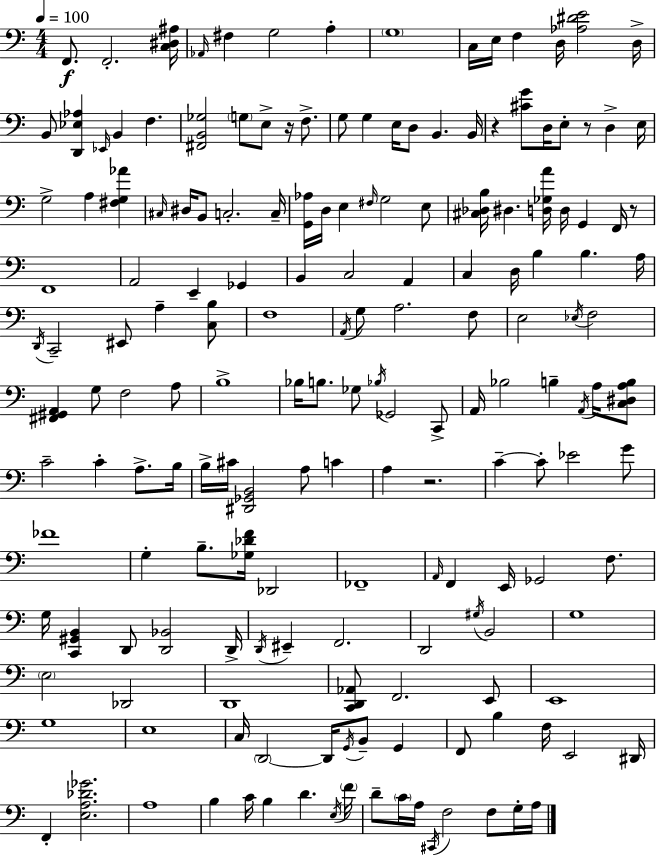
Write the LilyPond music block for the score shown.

{
  \clef bass
  \numericTimeSignature
  \time 4/4
  \key a \minor
  \tempo 4 = 100
  f,8.\f f,2.-. <c dis ais>16 | \grace { aes,16 } fis4 g2 a4-. | \parenthesize g1 | c16 e16 f4 d16 <aes dis' e'>2 d16-> | \break b,8 <d, ees aes>4 \grace { ees,16 } b,4 f4. | <fis, b, ges>2 \parenthesize g8 e8-> r16 f8.-> | g8 g4 e16 d8 b,4. b,16 | r4 <cis' g'>8 d16 e8-. r8 d4-> e16 | \break g2-> a4 <fis g aes'>4 | \grace { cis16 } dis16 b,8 c2.-. c16-- | <g, aes>16 d16 e4 \grace { fis16 } g2 e8 | <cis des b>16 dis4. <d ges a'>16 d16 g,4 f,16 r8 | \break f,1 | a,2 e,4-- ges,4 | b,4 c2 a,4 | c4 d16 b4 b4. a16 | \break \acciaccatura { d,16 } c,2-- eis,8 a4-- <c b>8 | f1 | \acciaccatura { a,16 } g8 a2. f8 | e2 \acciaccatura { ees16 } f2 | \break <fis, gis, a,>4 g8 f2 a8 | b1-> | bes16 b8. ges8 \acciaccatura { bes16 } ges,2 c,8-> | a,16 bes2 b4-- \acciaccatura { a,16 } a16 <c dis a b>8 | \break c'2-- c'4-. a8.-> b16 | b16-> cis'16 <dis, ges, b,>2 a8 c'4 | a4 r2. | c'4--~ c'8-. ees'2 g'8 | \break fes'1 | g4-. b8.-- <ges des' f'>16 des,2 | fes,1-- | \grace { a,16 } f,4 e,16 ges,2 f8. | \break g16 <c, gis, b,>4 d,8 <d, bes,>2 d,16-> | \acciaccatura { d,16 } eis,4-- f,2. | d,2 \acciaccatura { gis16 } b,2 | g1 | \break \parenthesize e2 des,2 | d,1 | <c, d, aes,>8 f,2. e,8 | e,1 | \break g1 | e1 | c16 \parenthesize d,2~ d,16 \acciaccatura { g,16 } b,8-- g,4 | f,8 b4 f16 e,2 dis,16 | \break f,4-. <e a des' ges'>2. | a1 | b4 c'16 b4 d'4. \acciaccatura { e16 } \parenthesize f'16 | d'8-- \parenthesize c'16 a16 \acciaccatura { cis,16 } f2 f8 g16-. a16 | \break \bar "|."
}